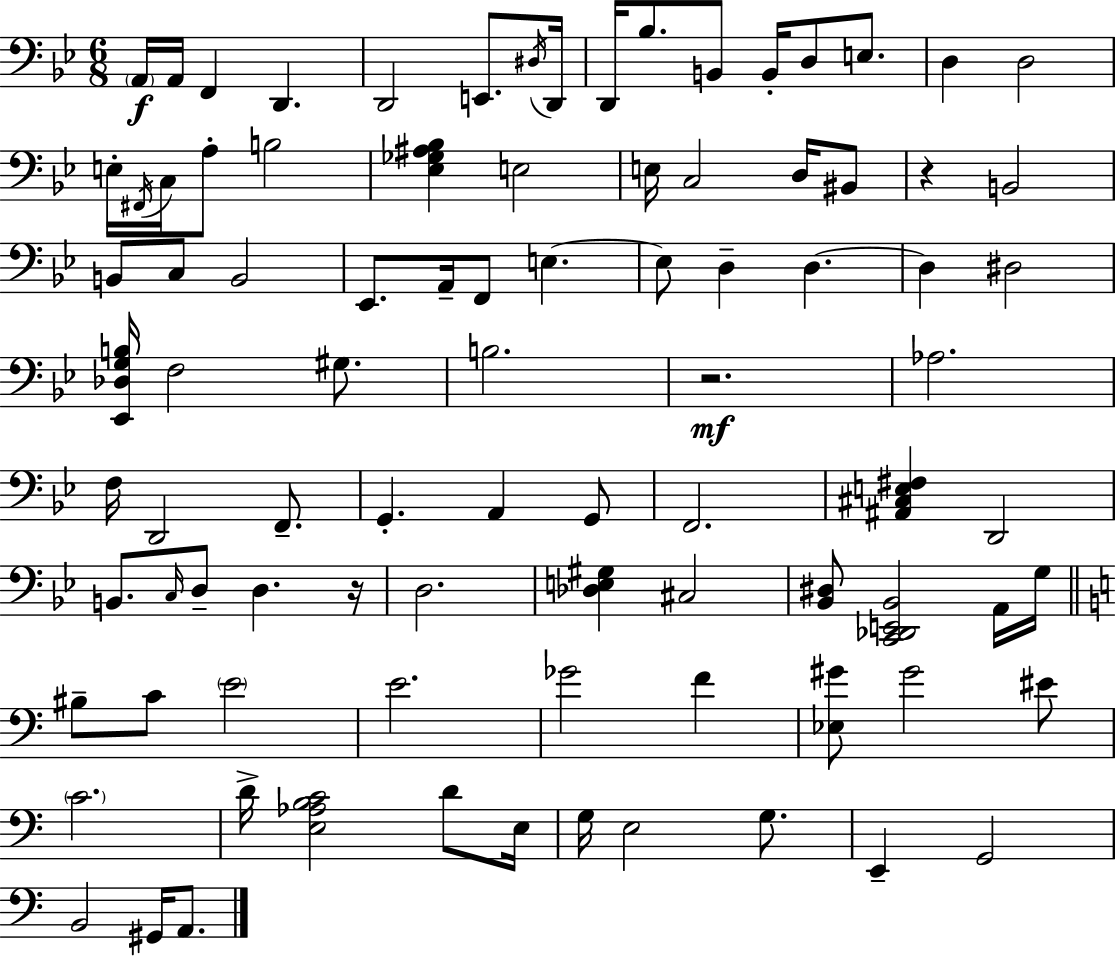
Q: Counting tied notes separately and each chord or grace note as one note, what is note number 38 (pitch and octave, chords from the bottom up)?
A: D3